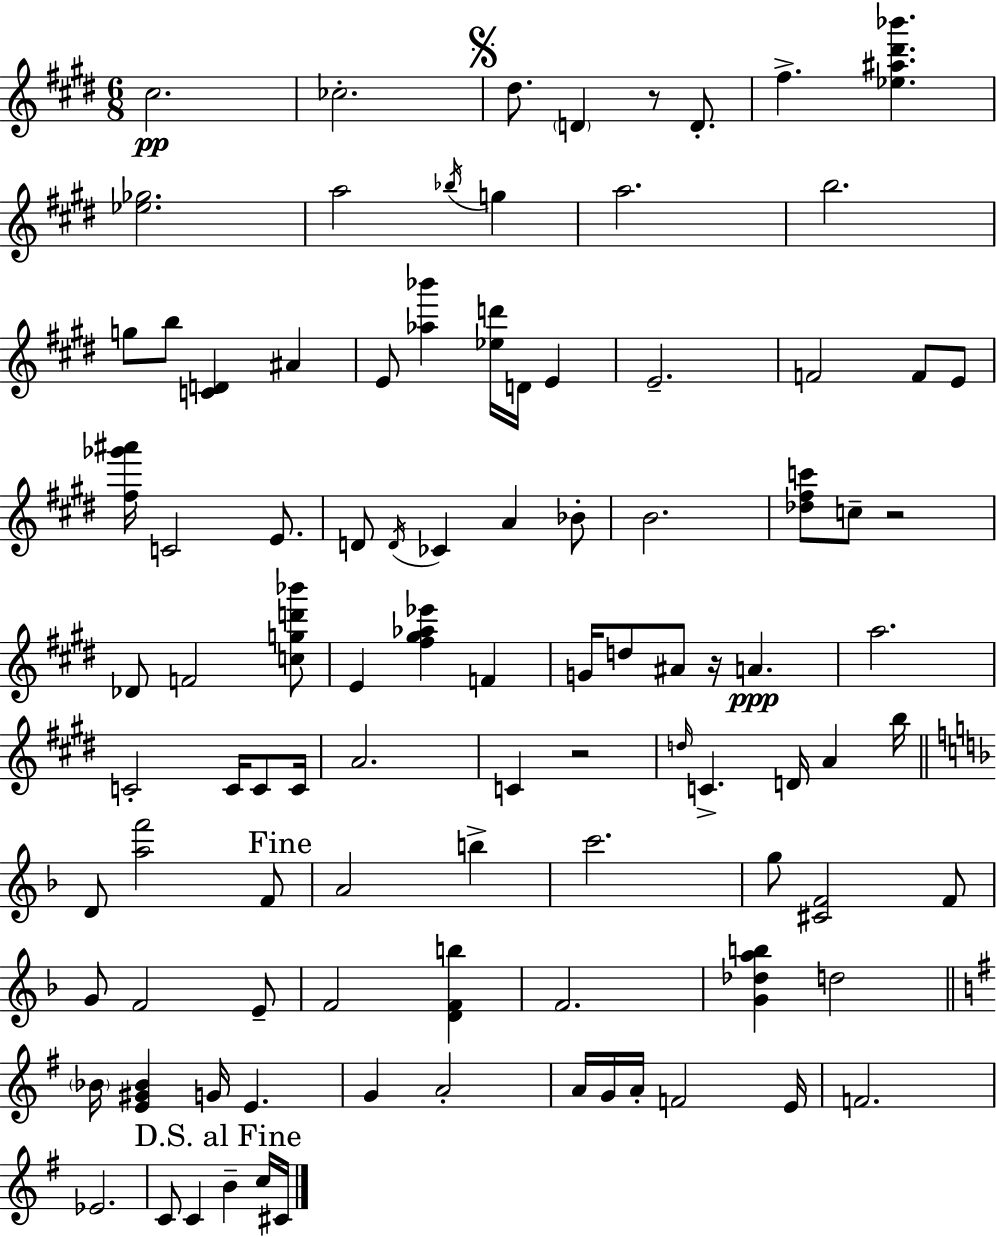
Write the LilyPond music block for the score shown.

{
  \clef treble
  \numericTimeSignature
  \time 6/8
  \key e \major
  cis''2.\pp | ces''2.-. | \mark \markup { \musicglyph "scripts.segno" } dis''8. \parenthesize d'4 r8 d'8.-. | fis''4.-> <ees'' ais'' dis''' bes'''>4. | \break <ees'' ges''>2. | a''2 \acciaccatura { bes''16 } g''4 | a''2. | b''2. | \break g''8 b''8 <c' d'>4 ais'4 | e'8 <aes'' bes'''>4 <ees'' d'''>16 d'16 e'4 | e'2.-- | f'2 f'8 e'8 | \break <fis'' ges''' ais'''>16 c'2 e'8. | d'8 \acciaccatura { d'16 } ces'4 a'4 bes'8-. | b'2. | <des'' fis'' c'''>8 c''8-- r2 | \break des'8 f'2 <c'' g'' d''' bes'''>8 | e'4 <fis'' gis'' aes'' ees'''>4 f'4 | g'16 d''8 ais'8 r16 a'4.\ppp | a''2. | \break c'2-. c'16 c'8 c'16 | a'2. | c'4 r2 | \grace { d''16 } c'4.-> d'16 a'4 b''16 | \break \bar "||" \break \key f \major d'8 <a'' f'''>2 f'8 | \once \override Score.RehearsalMark.break-visibility = #begin-of-line-invisible \once \override Score.RehearsalMark.self-alignment-X = #RIGHT \mark "Fine" a'2 b''4-> | c'''2. | g''8 <cis' f'>2 f'8 | \break g'8 f'2 e'8-- | f'2 <d' f' b''>4 | f'2. | <g' des'' a'' b''>4 d''2 | \break \bar "||" \break \key e \minor \parenthesize bes'16 <e' gis' bes'>4 g'16 e'4. | g'4 a'2-. | a'16 g'16 a'16-. f'2 e'16 | f'2. | \break ees'2. | c'8 c'4 b'4-- c''16 cis'16 | \once \override Score.RehearsalMark.break-visibility = #begin-of-line-invisible \once \override Score.RehearsalMark.self-alignment-X = #RIGHT \mark "D.S. al Fine" \bar "|."
}